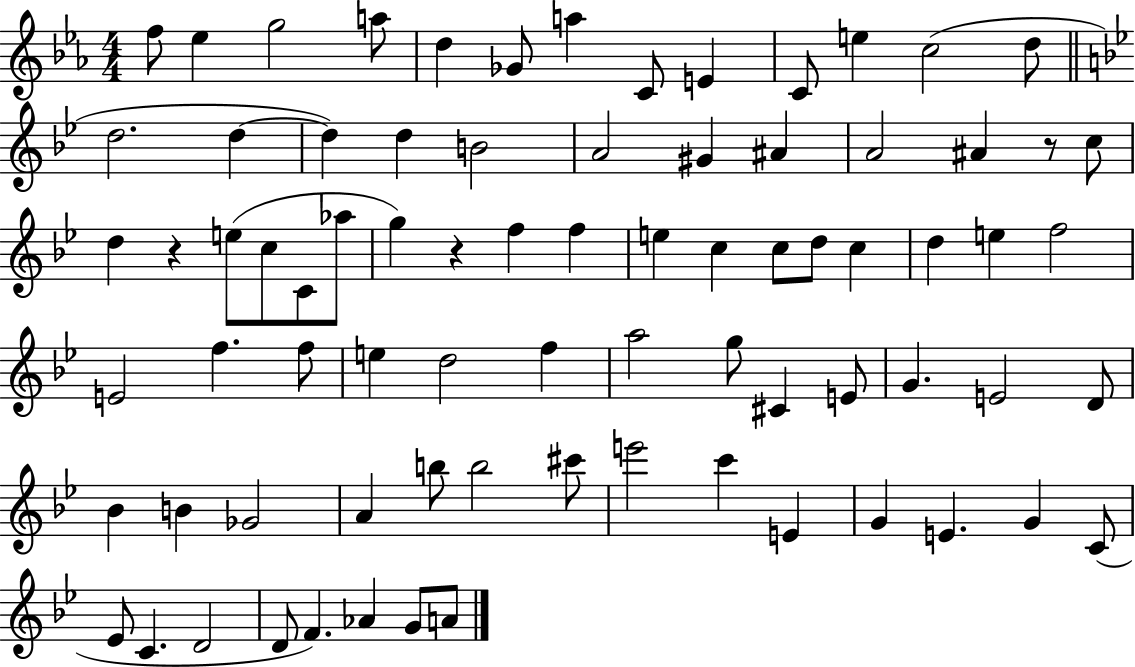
F5/e Eb5/q G5/h A5/e D5/q Gb4/e A5/q C4/e E4/q C4/e E5/q C5/h D5/e D5/h. D5/q D5/q D5/q B4/h A4/h G#4/q A#4/q A4/h A#4/q R/e C5/e D5/q R/q E5/e C5/e C4/e Ab5/e G5/q R/q F5/q F5/q E5/q C5/q C5/e D5/e C5/q D5/q E5/q F5/h E4/h F5/q. F5/e E5/q D5/h F5/q A5/h G5/e C#4/q E4/e G4/q. E4/h D4/e Bb4/q B4/q Gb4/h A4/q B5/e B5/h C#6/e E6/h C6/q E4/q G4/q E4/q. G4/q C4/e Eb4/e C4/q. D4/h D4/e F4/q. Ab4/q G4/e A4/e